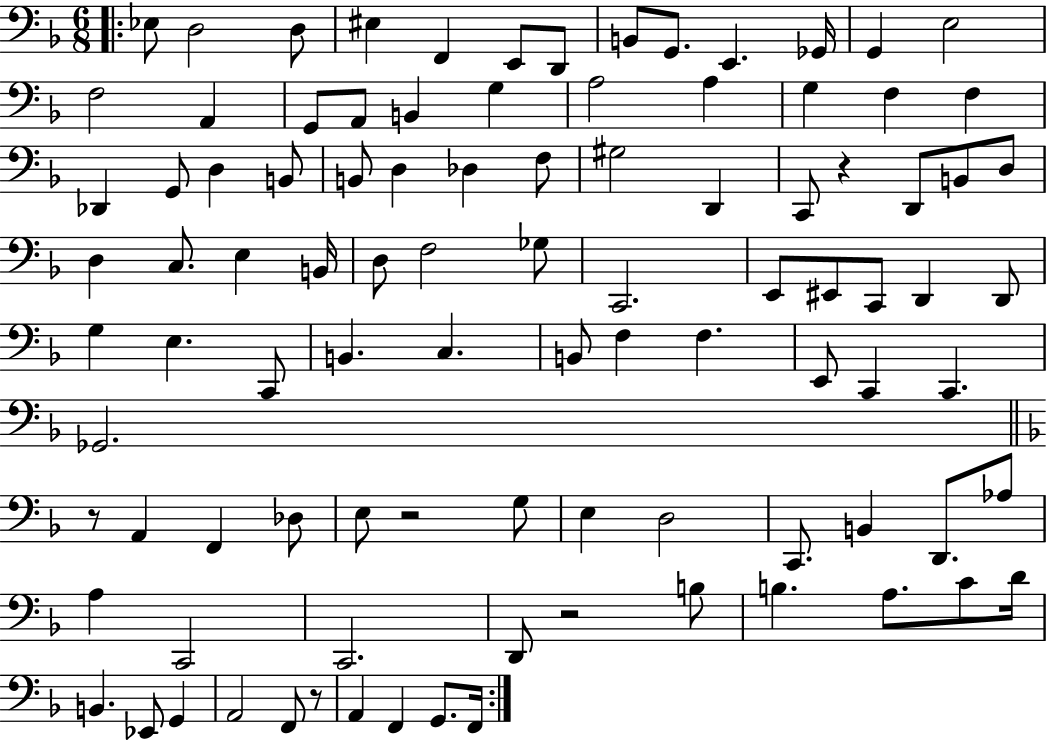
Eb3/e D3/h D3/e E#3/q F2/q E2/e D2/e B2/e G2/e. E2/q. Gb2/s G2/q E3/h F3/h A2/q G2/e A2/e B2/q G3/q A3/h A3/q G3/q F3/q F3/q Db2/q G2/e D3/q B2/e B2/e D3/q Db3/q F3/e G#3/h D2/q C2/e R/q D2/e B2/e D3/e D3/q C3/e. E3/q B2/s D3/e F3/h Gb3/e C2/h. E2/e E#2/e C2/e D2/q D2/e G3/q E3/q. C2/e B2/q. C3/q. B2/e F3/q F3/q. E2/e C2/q C2/q. Gb2/h. R/e A2/q F2/q Db3/e E3/e R/h G3/e E3/q D3/h C2/e. B2/q D2/e. Ab3/e A3/q C2/h C2/h. D2/e R/h B3/e B3/q. A3/e. C4/e D4/s B2/q. Eb2/e G2/q A2/h F2/e R/e A2/q F2/q G2/e. F2/s